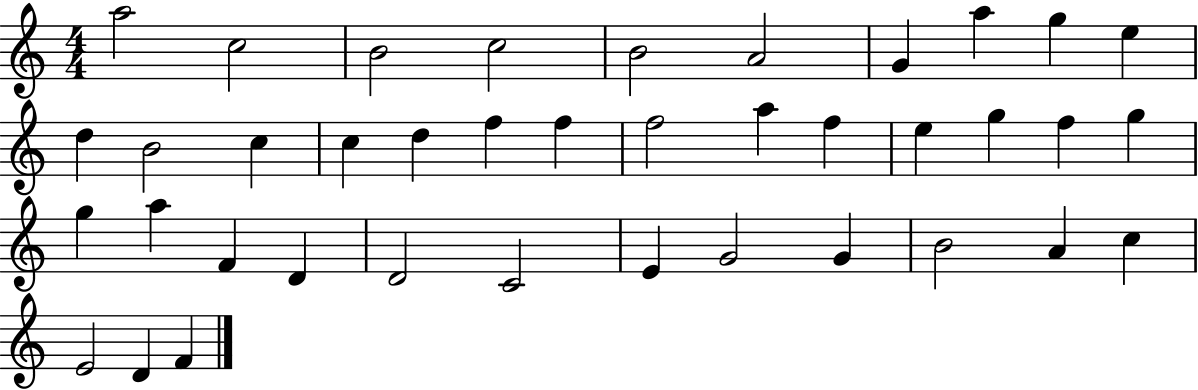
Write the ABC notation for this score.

X:1
T:
M:4/4
L:1/8
K:C
a4 c4 | B4 c4 | B4 A4 | G2 a2 g2 e2 |
d2 B4 c2 | c2 d2 f2 f2 | f4 a2 f2 | e2 g2 f2 g2 |
g2 a2 F2 D2 | D4 C4 | E2 G4 G2 | B4 A2 c2 |
E4 D2 F2 |]